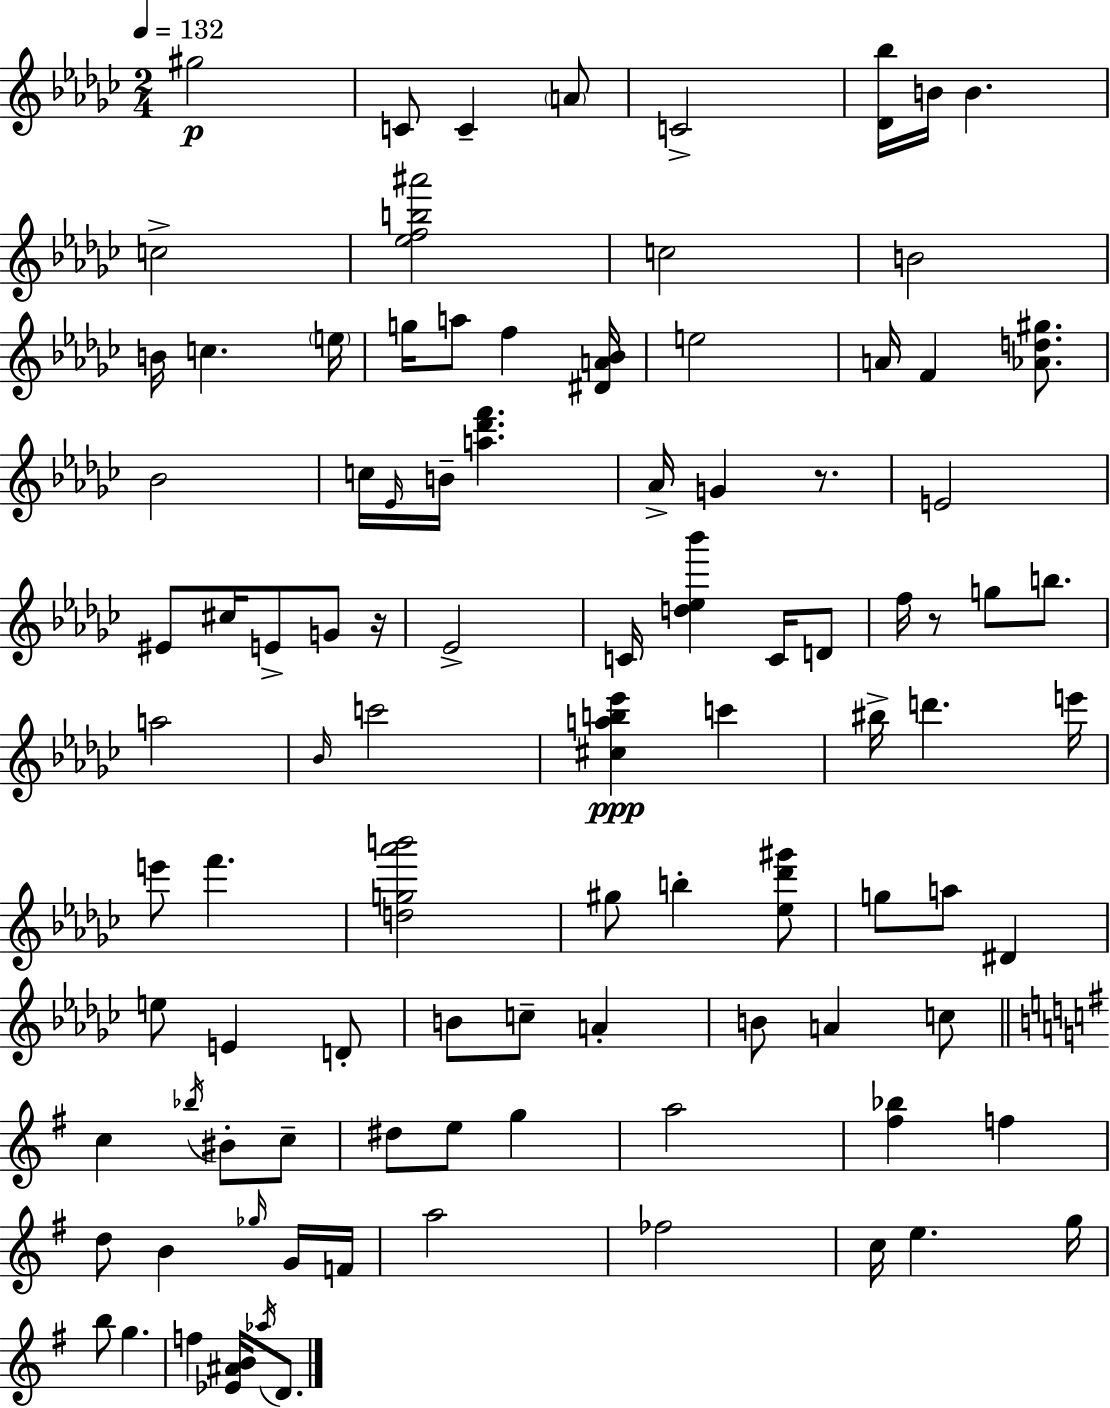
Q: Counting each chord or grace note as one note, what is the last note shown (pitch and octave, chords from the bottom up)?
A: D4